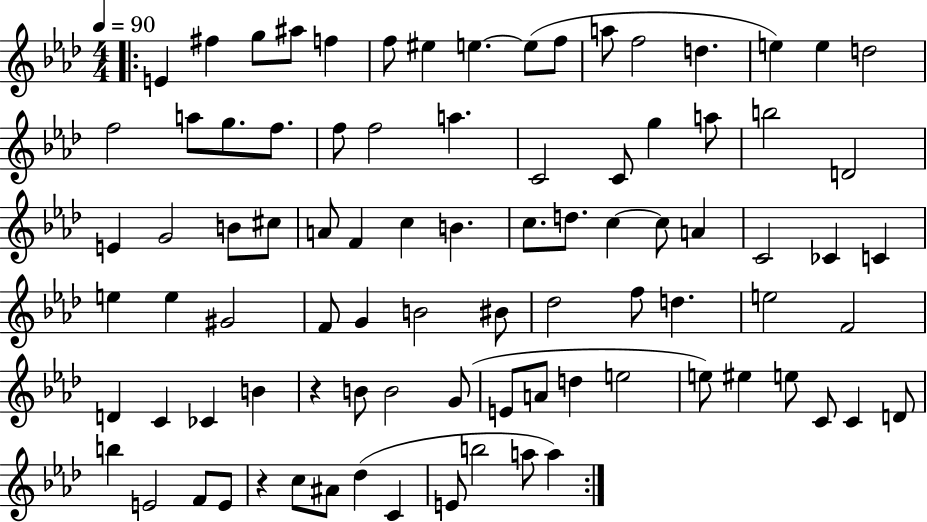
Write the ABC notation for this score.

X:1
T:
M:4/4
L:1/8
Q:1/4=90
K:Ab
|: =E2 ^f2 g ^a =f2 | f ^e2 =e3- (=e f | =a f4 =d3 | =e2) =e2 =d4 |
f4 =a g3/2 f3/2 | f f4 =a3 | C4 C g2 =a | =b4 =D4 |
=E2 G4 =B ^c | =A F2 c2 =B3 | c3/2 =d3/2 c2- c =A2 | C4 _C2 =C2 |
=e2 =e2 ^G4 | F G2 =B4 ^B | d4 f =d3 | =e4 F4 |
=D2 C2 _C2 =B2 | z2 =B =B4 (G | =E =A =d2 =e4 | =e) ^e2 =e C C2 =D |
=b2 =E4 F =E | z2 c ^A (d2 C2 | =E =b4 =a =a2) :|